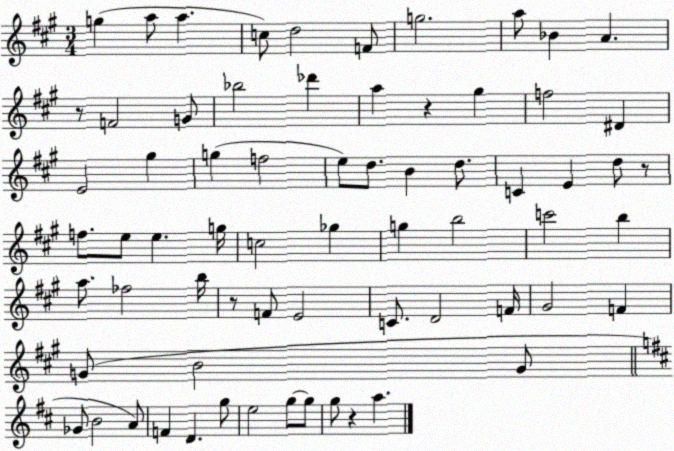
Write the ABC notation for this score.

X:1
T:
M:3/4
L:1/8
K:A
(=g2 a a3 | =c) d4 =F | =g6 | a _B2 A3 |
z =F4 =G | _b4 _d'2 | a2 z2 g2 | =f4 ^D2 |
E4 g2 | (=g2 =f4 | e) d3/2 B2 d3/2 | =C2 E2 d z |
=f3/2 e e3 =g/2 | =c4 _g2 | =g2 b4 | =c'4 b2 |
a3/2 _f4 b/2 | z =F E4 | =C3/2 D4 =F/2 | G4 =F2 |
(=G B4 =G ||
K:D
_G B4 A) | =F2 D3 g | e4 g- g | g z2 a3 |]